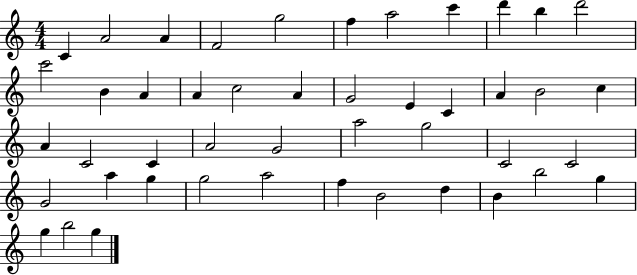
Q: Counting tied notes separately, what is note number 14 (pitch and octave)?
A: A4